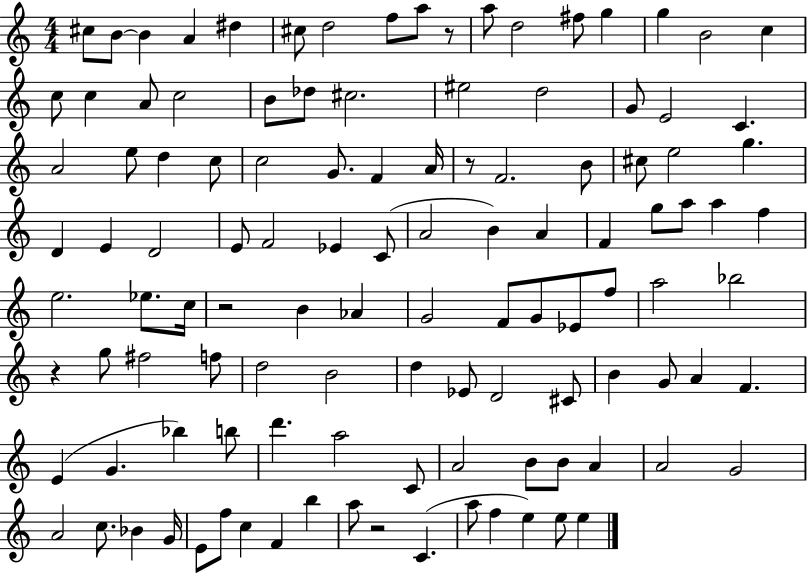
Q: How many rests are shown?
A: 5